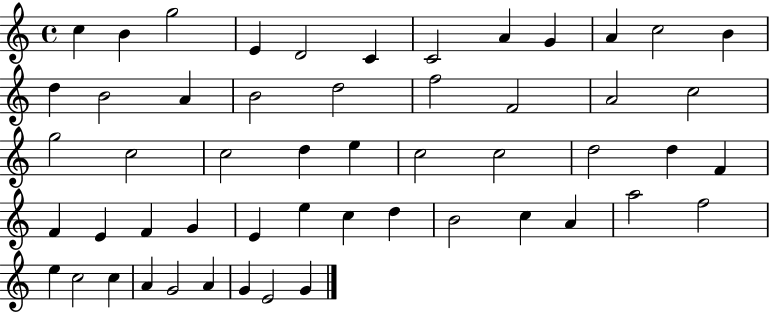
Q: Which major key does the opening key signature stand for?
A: C major